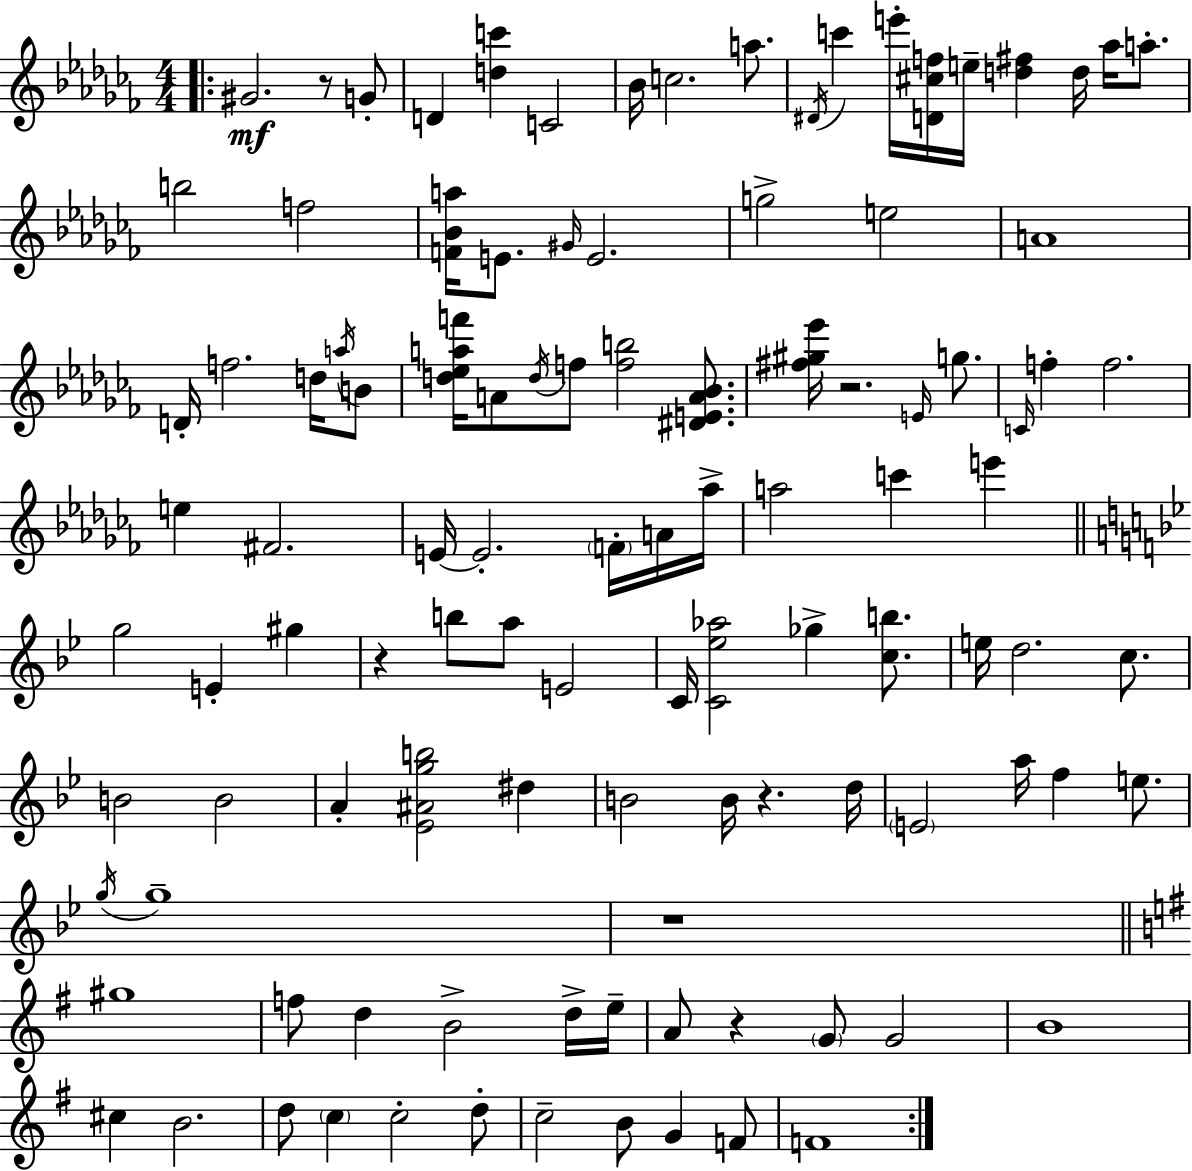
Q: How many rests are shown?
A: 6